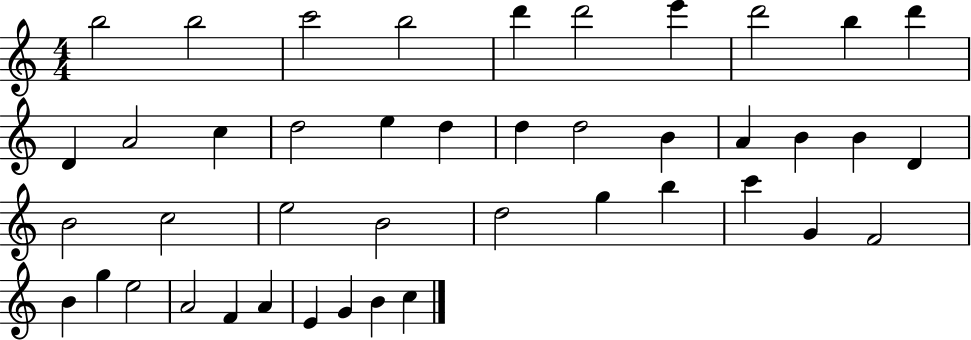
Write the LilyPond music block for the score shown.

{
  \clef treble
  \numericTimeSignature
  \time 4/4
  \key c \major
  b''2 b''2 | c'''2 b''2 | d'''4 d'''2 e'''4 | d'''2 b''4 d'''4 | \break d'4 a'2 c''4 | d''2 e''4 d''4 | d''4 d''2 b'4 | a'4 b'4 b'4 d'4 | \break b'2 c''2 | e''2 b'2 | d''2 g''4 b''4 | c'''4 g'4 f'2 | \break b'4 g''4 e''2 | a'2 f'4 a'4 | e'4 g'4 b'4 c''4 | \bar "|."
}